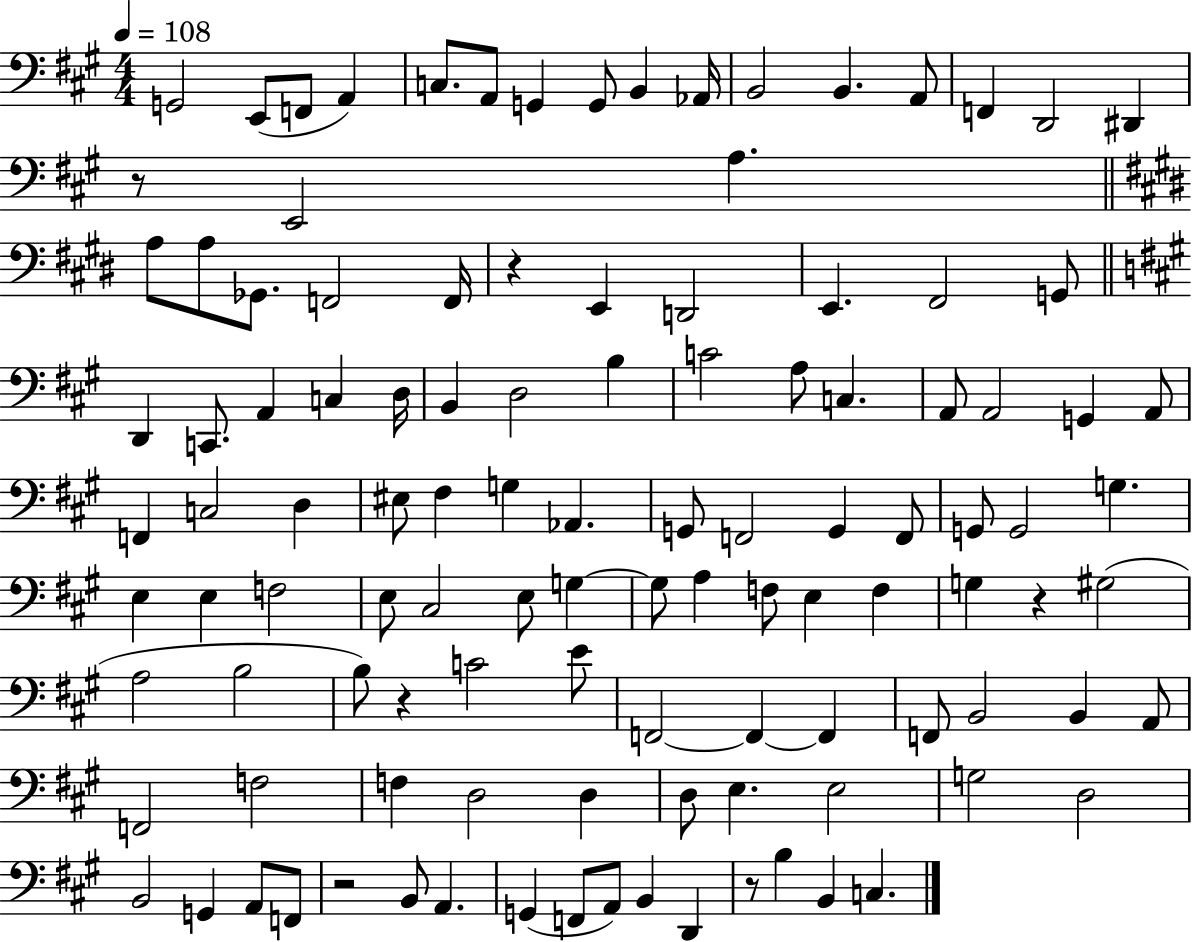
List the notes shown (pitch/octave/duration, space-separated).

G2/h E2/e F2/e A2/q C3/e. A2/e G2/q G2/e B2/q Ab2/s B2/h B2/q. A2/e F2/q D2/h D#2/q R/e E2/h A3/q. A3/e A3/e Gb2/e. F2/h F2/s R/q E2/q D2/h E2/q. F#2/h G2/e D2/q C2/e. A2/q C3/q D3/s B2/q D3/h B3/q C4/h A3/e C3/q. A2/e A2/h G2/q A2/e F2/q C3/h D3/q E#3/e F#3/q G3/q Ab2/q. G2/e F2/h G2/q F2/e G2/e G2/h G3/q. E3/q E3/q F3/h E3/e C#3/h E3/e G3/q G3/e A3/q F3/e E3/q F3/q G3/q R/q G#3/h A3/h B3/h B3/e R/q C4/h E4/e F2/h F2/q F2/q F2/e B2/h B2/q A2/e F2/h F3/h F3/q D3/h D3/q D3/e E3/q. E3/h G3/h D3/h B2/h G2/q A2/e F2/e R/h B2/e A2/q. G2/q F2/e A2/e B2/q D2/q R/e B3/q B2/q C3/q.